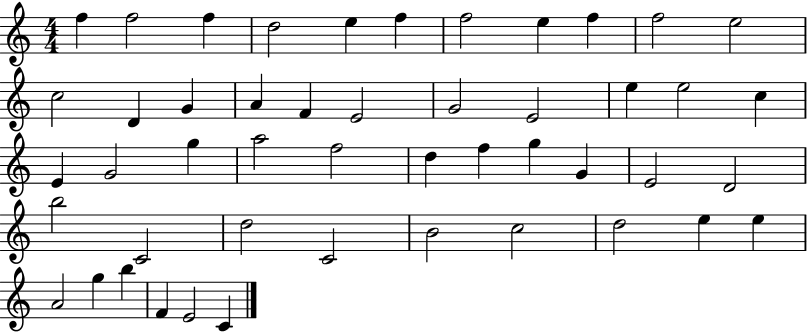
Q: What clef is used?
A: treble